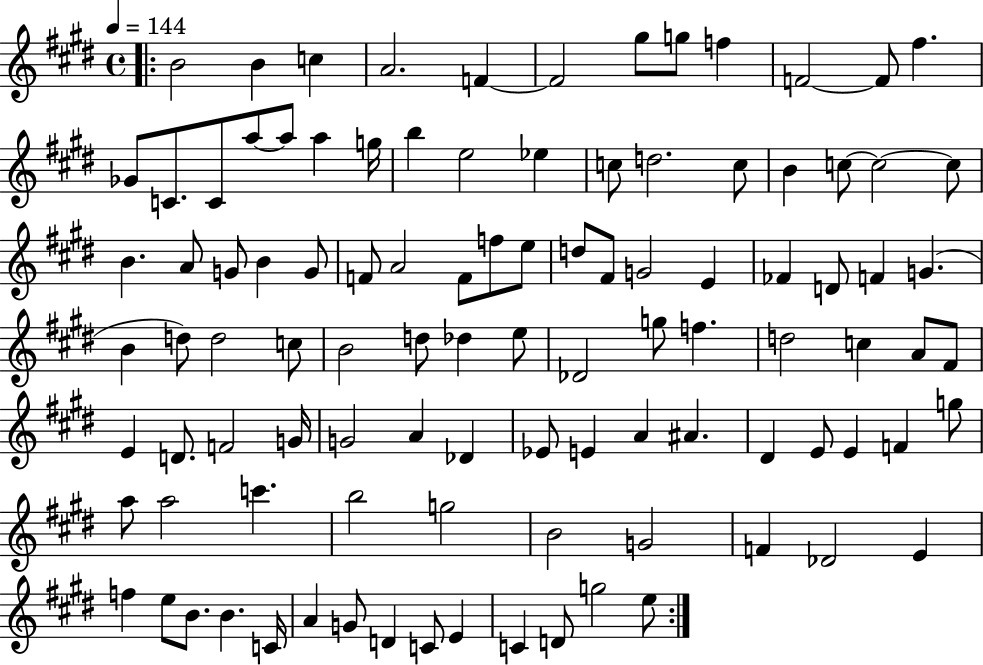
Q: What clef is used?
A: treble